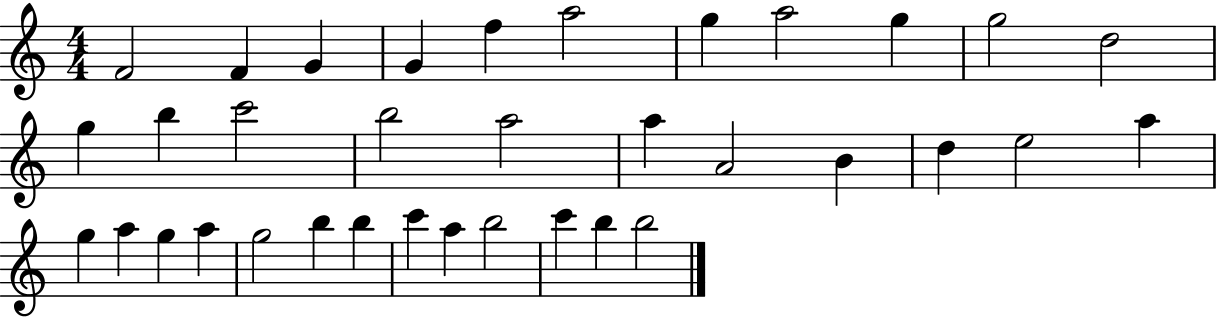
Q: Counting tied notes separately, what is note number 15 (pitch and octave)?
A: B5